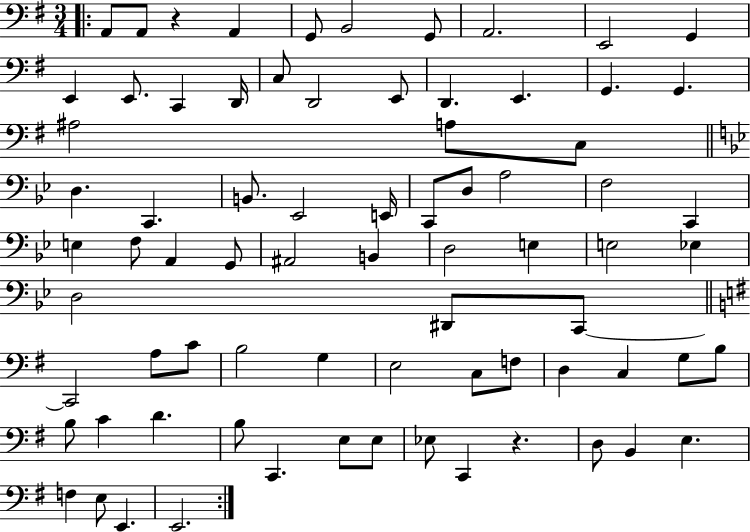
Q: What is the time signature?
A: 3/4